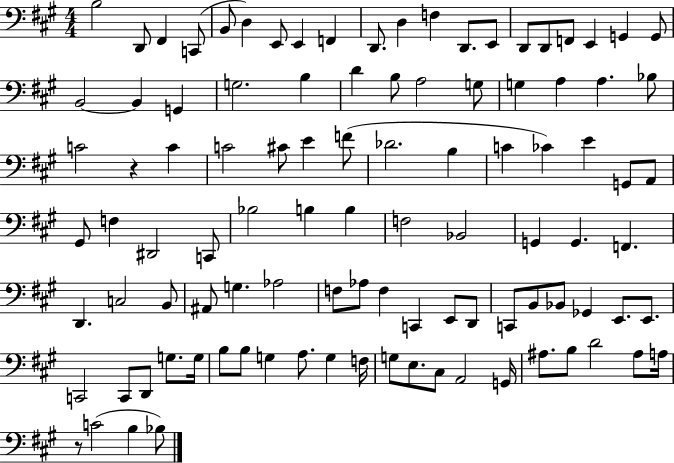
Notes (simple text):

B3/h D2/e F#2/q C2/e B2/e D3/q E2/e E2/q F2/q D2/e. D3/q F3/q D2/e. E2/e D2/e D2/e F2/e E2/q G2/q G2/e B2/h B2/q G2/q G3/h. B3/q D4/q B3/e A3/h G3/e G3/q A3/q A3/q. Bb3/e C4/h R/q C4/q C4/h C#4/e E4/q F4/e Db4/h. B3/q C4/q Cb4/q E4/q G2/e A2/e G#2/e F3/q D#2/h C2/e Bb3/h B3/q B3/q F3/h Bb2/h G2/q G2/q. F2/q. D2/q. C3/h B2/e A#2/e G3/q. Ab3/h F3/e Ab3/e F3/q C2/q E2/e D2/e C2/e B2/e Bb2/e Gb2/q E2/e. E2/e. C2/h C2/e D2/e G3/e. G3/s B3/e B3/e G3/q A3/e. G3/q F3/s G3/e E3/e. C#3/e A2/h G2/s A#3/e. B3/e D4/h A#3/e A3/s R/e C4/h B3/q Bb3/e